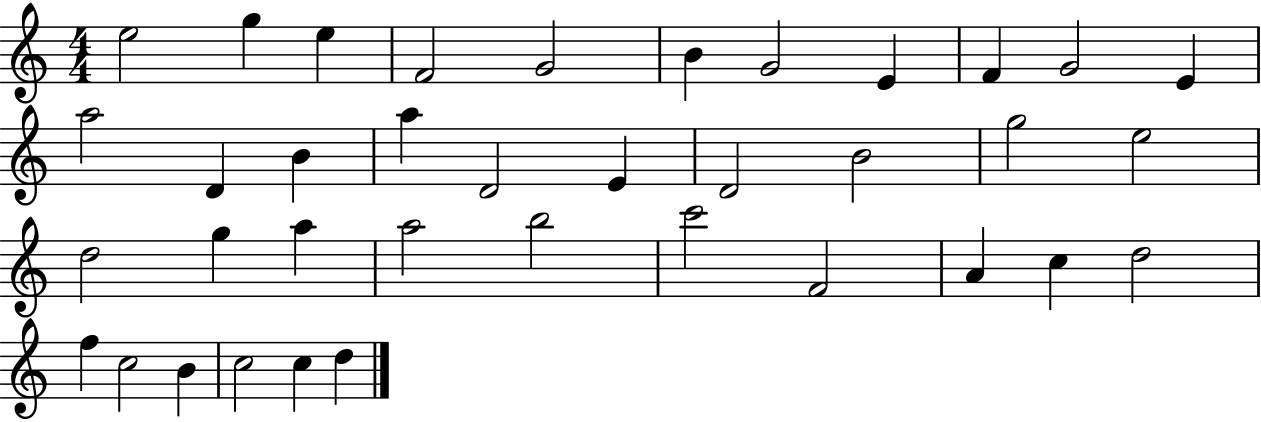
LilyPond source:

{
  \clef treble
  \numericTimeSignature
  \time 4/4
  \key c \major
  e''2 g''4 e''4 | f'2 g'2 | b'4 g'2 e'4 | f'4 g'2 e'4 | \break a''2 d'4 b'4 | a''4 d'2 e'4 | d'2 b'2 | g''2 e''2 | \break d''2 g''4 a''4 | a''2 b''2 | c'''2 f'2 | a'4 c''4 d''2 | \break f''4 c''2 b'4 | c''2 c''4 d''4 | \bar "|."
}